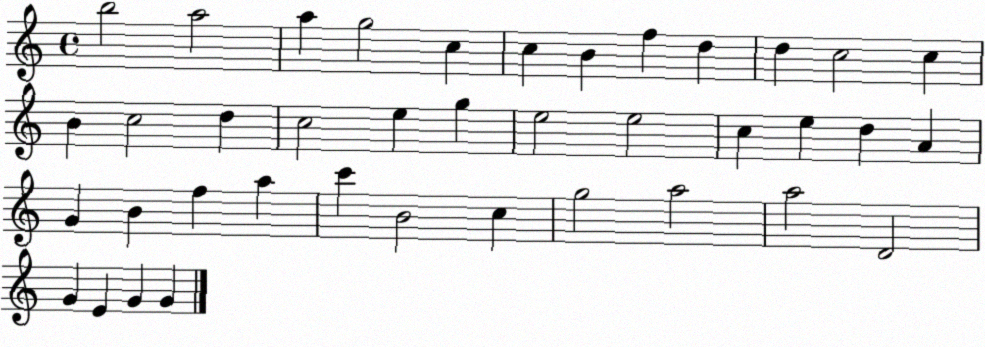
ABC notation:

X:1
T:
M:C
L:1/8
K:C
b4 a4 | a2 g4 c2 | c2 B2 f2 d2 | d2 c4 c2 |
B2 c4 d2 | c4 e2 g2 | e4 e4 | c2 e2 d2 A2 |
G2 B2 f2 a2 | c'2 B4 c2 | g4 a4 | a4 D4 |
G2 E2 G2 G2 |]